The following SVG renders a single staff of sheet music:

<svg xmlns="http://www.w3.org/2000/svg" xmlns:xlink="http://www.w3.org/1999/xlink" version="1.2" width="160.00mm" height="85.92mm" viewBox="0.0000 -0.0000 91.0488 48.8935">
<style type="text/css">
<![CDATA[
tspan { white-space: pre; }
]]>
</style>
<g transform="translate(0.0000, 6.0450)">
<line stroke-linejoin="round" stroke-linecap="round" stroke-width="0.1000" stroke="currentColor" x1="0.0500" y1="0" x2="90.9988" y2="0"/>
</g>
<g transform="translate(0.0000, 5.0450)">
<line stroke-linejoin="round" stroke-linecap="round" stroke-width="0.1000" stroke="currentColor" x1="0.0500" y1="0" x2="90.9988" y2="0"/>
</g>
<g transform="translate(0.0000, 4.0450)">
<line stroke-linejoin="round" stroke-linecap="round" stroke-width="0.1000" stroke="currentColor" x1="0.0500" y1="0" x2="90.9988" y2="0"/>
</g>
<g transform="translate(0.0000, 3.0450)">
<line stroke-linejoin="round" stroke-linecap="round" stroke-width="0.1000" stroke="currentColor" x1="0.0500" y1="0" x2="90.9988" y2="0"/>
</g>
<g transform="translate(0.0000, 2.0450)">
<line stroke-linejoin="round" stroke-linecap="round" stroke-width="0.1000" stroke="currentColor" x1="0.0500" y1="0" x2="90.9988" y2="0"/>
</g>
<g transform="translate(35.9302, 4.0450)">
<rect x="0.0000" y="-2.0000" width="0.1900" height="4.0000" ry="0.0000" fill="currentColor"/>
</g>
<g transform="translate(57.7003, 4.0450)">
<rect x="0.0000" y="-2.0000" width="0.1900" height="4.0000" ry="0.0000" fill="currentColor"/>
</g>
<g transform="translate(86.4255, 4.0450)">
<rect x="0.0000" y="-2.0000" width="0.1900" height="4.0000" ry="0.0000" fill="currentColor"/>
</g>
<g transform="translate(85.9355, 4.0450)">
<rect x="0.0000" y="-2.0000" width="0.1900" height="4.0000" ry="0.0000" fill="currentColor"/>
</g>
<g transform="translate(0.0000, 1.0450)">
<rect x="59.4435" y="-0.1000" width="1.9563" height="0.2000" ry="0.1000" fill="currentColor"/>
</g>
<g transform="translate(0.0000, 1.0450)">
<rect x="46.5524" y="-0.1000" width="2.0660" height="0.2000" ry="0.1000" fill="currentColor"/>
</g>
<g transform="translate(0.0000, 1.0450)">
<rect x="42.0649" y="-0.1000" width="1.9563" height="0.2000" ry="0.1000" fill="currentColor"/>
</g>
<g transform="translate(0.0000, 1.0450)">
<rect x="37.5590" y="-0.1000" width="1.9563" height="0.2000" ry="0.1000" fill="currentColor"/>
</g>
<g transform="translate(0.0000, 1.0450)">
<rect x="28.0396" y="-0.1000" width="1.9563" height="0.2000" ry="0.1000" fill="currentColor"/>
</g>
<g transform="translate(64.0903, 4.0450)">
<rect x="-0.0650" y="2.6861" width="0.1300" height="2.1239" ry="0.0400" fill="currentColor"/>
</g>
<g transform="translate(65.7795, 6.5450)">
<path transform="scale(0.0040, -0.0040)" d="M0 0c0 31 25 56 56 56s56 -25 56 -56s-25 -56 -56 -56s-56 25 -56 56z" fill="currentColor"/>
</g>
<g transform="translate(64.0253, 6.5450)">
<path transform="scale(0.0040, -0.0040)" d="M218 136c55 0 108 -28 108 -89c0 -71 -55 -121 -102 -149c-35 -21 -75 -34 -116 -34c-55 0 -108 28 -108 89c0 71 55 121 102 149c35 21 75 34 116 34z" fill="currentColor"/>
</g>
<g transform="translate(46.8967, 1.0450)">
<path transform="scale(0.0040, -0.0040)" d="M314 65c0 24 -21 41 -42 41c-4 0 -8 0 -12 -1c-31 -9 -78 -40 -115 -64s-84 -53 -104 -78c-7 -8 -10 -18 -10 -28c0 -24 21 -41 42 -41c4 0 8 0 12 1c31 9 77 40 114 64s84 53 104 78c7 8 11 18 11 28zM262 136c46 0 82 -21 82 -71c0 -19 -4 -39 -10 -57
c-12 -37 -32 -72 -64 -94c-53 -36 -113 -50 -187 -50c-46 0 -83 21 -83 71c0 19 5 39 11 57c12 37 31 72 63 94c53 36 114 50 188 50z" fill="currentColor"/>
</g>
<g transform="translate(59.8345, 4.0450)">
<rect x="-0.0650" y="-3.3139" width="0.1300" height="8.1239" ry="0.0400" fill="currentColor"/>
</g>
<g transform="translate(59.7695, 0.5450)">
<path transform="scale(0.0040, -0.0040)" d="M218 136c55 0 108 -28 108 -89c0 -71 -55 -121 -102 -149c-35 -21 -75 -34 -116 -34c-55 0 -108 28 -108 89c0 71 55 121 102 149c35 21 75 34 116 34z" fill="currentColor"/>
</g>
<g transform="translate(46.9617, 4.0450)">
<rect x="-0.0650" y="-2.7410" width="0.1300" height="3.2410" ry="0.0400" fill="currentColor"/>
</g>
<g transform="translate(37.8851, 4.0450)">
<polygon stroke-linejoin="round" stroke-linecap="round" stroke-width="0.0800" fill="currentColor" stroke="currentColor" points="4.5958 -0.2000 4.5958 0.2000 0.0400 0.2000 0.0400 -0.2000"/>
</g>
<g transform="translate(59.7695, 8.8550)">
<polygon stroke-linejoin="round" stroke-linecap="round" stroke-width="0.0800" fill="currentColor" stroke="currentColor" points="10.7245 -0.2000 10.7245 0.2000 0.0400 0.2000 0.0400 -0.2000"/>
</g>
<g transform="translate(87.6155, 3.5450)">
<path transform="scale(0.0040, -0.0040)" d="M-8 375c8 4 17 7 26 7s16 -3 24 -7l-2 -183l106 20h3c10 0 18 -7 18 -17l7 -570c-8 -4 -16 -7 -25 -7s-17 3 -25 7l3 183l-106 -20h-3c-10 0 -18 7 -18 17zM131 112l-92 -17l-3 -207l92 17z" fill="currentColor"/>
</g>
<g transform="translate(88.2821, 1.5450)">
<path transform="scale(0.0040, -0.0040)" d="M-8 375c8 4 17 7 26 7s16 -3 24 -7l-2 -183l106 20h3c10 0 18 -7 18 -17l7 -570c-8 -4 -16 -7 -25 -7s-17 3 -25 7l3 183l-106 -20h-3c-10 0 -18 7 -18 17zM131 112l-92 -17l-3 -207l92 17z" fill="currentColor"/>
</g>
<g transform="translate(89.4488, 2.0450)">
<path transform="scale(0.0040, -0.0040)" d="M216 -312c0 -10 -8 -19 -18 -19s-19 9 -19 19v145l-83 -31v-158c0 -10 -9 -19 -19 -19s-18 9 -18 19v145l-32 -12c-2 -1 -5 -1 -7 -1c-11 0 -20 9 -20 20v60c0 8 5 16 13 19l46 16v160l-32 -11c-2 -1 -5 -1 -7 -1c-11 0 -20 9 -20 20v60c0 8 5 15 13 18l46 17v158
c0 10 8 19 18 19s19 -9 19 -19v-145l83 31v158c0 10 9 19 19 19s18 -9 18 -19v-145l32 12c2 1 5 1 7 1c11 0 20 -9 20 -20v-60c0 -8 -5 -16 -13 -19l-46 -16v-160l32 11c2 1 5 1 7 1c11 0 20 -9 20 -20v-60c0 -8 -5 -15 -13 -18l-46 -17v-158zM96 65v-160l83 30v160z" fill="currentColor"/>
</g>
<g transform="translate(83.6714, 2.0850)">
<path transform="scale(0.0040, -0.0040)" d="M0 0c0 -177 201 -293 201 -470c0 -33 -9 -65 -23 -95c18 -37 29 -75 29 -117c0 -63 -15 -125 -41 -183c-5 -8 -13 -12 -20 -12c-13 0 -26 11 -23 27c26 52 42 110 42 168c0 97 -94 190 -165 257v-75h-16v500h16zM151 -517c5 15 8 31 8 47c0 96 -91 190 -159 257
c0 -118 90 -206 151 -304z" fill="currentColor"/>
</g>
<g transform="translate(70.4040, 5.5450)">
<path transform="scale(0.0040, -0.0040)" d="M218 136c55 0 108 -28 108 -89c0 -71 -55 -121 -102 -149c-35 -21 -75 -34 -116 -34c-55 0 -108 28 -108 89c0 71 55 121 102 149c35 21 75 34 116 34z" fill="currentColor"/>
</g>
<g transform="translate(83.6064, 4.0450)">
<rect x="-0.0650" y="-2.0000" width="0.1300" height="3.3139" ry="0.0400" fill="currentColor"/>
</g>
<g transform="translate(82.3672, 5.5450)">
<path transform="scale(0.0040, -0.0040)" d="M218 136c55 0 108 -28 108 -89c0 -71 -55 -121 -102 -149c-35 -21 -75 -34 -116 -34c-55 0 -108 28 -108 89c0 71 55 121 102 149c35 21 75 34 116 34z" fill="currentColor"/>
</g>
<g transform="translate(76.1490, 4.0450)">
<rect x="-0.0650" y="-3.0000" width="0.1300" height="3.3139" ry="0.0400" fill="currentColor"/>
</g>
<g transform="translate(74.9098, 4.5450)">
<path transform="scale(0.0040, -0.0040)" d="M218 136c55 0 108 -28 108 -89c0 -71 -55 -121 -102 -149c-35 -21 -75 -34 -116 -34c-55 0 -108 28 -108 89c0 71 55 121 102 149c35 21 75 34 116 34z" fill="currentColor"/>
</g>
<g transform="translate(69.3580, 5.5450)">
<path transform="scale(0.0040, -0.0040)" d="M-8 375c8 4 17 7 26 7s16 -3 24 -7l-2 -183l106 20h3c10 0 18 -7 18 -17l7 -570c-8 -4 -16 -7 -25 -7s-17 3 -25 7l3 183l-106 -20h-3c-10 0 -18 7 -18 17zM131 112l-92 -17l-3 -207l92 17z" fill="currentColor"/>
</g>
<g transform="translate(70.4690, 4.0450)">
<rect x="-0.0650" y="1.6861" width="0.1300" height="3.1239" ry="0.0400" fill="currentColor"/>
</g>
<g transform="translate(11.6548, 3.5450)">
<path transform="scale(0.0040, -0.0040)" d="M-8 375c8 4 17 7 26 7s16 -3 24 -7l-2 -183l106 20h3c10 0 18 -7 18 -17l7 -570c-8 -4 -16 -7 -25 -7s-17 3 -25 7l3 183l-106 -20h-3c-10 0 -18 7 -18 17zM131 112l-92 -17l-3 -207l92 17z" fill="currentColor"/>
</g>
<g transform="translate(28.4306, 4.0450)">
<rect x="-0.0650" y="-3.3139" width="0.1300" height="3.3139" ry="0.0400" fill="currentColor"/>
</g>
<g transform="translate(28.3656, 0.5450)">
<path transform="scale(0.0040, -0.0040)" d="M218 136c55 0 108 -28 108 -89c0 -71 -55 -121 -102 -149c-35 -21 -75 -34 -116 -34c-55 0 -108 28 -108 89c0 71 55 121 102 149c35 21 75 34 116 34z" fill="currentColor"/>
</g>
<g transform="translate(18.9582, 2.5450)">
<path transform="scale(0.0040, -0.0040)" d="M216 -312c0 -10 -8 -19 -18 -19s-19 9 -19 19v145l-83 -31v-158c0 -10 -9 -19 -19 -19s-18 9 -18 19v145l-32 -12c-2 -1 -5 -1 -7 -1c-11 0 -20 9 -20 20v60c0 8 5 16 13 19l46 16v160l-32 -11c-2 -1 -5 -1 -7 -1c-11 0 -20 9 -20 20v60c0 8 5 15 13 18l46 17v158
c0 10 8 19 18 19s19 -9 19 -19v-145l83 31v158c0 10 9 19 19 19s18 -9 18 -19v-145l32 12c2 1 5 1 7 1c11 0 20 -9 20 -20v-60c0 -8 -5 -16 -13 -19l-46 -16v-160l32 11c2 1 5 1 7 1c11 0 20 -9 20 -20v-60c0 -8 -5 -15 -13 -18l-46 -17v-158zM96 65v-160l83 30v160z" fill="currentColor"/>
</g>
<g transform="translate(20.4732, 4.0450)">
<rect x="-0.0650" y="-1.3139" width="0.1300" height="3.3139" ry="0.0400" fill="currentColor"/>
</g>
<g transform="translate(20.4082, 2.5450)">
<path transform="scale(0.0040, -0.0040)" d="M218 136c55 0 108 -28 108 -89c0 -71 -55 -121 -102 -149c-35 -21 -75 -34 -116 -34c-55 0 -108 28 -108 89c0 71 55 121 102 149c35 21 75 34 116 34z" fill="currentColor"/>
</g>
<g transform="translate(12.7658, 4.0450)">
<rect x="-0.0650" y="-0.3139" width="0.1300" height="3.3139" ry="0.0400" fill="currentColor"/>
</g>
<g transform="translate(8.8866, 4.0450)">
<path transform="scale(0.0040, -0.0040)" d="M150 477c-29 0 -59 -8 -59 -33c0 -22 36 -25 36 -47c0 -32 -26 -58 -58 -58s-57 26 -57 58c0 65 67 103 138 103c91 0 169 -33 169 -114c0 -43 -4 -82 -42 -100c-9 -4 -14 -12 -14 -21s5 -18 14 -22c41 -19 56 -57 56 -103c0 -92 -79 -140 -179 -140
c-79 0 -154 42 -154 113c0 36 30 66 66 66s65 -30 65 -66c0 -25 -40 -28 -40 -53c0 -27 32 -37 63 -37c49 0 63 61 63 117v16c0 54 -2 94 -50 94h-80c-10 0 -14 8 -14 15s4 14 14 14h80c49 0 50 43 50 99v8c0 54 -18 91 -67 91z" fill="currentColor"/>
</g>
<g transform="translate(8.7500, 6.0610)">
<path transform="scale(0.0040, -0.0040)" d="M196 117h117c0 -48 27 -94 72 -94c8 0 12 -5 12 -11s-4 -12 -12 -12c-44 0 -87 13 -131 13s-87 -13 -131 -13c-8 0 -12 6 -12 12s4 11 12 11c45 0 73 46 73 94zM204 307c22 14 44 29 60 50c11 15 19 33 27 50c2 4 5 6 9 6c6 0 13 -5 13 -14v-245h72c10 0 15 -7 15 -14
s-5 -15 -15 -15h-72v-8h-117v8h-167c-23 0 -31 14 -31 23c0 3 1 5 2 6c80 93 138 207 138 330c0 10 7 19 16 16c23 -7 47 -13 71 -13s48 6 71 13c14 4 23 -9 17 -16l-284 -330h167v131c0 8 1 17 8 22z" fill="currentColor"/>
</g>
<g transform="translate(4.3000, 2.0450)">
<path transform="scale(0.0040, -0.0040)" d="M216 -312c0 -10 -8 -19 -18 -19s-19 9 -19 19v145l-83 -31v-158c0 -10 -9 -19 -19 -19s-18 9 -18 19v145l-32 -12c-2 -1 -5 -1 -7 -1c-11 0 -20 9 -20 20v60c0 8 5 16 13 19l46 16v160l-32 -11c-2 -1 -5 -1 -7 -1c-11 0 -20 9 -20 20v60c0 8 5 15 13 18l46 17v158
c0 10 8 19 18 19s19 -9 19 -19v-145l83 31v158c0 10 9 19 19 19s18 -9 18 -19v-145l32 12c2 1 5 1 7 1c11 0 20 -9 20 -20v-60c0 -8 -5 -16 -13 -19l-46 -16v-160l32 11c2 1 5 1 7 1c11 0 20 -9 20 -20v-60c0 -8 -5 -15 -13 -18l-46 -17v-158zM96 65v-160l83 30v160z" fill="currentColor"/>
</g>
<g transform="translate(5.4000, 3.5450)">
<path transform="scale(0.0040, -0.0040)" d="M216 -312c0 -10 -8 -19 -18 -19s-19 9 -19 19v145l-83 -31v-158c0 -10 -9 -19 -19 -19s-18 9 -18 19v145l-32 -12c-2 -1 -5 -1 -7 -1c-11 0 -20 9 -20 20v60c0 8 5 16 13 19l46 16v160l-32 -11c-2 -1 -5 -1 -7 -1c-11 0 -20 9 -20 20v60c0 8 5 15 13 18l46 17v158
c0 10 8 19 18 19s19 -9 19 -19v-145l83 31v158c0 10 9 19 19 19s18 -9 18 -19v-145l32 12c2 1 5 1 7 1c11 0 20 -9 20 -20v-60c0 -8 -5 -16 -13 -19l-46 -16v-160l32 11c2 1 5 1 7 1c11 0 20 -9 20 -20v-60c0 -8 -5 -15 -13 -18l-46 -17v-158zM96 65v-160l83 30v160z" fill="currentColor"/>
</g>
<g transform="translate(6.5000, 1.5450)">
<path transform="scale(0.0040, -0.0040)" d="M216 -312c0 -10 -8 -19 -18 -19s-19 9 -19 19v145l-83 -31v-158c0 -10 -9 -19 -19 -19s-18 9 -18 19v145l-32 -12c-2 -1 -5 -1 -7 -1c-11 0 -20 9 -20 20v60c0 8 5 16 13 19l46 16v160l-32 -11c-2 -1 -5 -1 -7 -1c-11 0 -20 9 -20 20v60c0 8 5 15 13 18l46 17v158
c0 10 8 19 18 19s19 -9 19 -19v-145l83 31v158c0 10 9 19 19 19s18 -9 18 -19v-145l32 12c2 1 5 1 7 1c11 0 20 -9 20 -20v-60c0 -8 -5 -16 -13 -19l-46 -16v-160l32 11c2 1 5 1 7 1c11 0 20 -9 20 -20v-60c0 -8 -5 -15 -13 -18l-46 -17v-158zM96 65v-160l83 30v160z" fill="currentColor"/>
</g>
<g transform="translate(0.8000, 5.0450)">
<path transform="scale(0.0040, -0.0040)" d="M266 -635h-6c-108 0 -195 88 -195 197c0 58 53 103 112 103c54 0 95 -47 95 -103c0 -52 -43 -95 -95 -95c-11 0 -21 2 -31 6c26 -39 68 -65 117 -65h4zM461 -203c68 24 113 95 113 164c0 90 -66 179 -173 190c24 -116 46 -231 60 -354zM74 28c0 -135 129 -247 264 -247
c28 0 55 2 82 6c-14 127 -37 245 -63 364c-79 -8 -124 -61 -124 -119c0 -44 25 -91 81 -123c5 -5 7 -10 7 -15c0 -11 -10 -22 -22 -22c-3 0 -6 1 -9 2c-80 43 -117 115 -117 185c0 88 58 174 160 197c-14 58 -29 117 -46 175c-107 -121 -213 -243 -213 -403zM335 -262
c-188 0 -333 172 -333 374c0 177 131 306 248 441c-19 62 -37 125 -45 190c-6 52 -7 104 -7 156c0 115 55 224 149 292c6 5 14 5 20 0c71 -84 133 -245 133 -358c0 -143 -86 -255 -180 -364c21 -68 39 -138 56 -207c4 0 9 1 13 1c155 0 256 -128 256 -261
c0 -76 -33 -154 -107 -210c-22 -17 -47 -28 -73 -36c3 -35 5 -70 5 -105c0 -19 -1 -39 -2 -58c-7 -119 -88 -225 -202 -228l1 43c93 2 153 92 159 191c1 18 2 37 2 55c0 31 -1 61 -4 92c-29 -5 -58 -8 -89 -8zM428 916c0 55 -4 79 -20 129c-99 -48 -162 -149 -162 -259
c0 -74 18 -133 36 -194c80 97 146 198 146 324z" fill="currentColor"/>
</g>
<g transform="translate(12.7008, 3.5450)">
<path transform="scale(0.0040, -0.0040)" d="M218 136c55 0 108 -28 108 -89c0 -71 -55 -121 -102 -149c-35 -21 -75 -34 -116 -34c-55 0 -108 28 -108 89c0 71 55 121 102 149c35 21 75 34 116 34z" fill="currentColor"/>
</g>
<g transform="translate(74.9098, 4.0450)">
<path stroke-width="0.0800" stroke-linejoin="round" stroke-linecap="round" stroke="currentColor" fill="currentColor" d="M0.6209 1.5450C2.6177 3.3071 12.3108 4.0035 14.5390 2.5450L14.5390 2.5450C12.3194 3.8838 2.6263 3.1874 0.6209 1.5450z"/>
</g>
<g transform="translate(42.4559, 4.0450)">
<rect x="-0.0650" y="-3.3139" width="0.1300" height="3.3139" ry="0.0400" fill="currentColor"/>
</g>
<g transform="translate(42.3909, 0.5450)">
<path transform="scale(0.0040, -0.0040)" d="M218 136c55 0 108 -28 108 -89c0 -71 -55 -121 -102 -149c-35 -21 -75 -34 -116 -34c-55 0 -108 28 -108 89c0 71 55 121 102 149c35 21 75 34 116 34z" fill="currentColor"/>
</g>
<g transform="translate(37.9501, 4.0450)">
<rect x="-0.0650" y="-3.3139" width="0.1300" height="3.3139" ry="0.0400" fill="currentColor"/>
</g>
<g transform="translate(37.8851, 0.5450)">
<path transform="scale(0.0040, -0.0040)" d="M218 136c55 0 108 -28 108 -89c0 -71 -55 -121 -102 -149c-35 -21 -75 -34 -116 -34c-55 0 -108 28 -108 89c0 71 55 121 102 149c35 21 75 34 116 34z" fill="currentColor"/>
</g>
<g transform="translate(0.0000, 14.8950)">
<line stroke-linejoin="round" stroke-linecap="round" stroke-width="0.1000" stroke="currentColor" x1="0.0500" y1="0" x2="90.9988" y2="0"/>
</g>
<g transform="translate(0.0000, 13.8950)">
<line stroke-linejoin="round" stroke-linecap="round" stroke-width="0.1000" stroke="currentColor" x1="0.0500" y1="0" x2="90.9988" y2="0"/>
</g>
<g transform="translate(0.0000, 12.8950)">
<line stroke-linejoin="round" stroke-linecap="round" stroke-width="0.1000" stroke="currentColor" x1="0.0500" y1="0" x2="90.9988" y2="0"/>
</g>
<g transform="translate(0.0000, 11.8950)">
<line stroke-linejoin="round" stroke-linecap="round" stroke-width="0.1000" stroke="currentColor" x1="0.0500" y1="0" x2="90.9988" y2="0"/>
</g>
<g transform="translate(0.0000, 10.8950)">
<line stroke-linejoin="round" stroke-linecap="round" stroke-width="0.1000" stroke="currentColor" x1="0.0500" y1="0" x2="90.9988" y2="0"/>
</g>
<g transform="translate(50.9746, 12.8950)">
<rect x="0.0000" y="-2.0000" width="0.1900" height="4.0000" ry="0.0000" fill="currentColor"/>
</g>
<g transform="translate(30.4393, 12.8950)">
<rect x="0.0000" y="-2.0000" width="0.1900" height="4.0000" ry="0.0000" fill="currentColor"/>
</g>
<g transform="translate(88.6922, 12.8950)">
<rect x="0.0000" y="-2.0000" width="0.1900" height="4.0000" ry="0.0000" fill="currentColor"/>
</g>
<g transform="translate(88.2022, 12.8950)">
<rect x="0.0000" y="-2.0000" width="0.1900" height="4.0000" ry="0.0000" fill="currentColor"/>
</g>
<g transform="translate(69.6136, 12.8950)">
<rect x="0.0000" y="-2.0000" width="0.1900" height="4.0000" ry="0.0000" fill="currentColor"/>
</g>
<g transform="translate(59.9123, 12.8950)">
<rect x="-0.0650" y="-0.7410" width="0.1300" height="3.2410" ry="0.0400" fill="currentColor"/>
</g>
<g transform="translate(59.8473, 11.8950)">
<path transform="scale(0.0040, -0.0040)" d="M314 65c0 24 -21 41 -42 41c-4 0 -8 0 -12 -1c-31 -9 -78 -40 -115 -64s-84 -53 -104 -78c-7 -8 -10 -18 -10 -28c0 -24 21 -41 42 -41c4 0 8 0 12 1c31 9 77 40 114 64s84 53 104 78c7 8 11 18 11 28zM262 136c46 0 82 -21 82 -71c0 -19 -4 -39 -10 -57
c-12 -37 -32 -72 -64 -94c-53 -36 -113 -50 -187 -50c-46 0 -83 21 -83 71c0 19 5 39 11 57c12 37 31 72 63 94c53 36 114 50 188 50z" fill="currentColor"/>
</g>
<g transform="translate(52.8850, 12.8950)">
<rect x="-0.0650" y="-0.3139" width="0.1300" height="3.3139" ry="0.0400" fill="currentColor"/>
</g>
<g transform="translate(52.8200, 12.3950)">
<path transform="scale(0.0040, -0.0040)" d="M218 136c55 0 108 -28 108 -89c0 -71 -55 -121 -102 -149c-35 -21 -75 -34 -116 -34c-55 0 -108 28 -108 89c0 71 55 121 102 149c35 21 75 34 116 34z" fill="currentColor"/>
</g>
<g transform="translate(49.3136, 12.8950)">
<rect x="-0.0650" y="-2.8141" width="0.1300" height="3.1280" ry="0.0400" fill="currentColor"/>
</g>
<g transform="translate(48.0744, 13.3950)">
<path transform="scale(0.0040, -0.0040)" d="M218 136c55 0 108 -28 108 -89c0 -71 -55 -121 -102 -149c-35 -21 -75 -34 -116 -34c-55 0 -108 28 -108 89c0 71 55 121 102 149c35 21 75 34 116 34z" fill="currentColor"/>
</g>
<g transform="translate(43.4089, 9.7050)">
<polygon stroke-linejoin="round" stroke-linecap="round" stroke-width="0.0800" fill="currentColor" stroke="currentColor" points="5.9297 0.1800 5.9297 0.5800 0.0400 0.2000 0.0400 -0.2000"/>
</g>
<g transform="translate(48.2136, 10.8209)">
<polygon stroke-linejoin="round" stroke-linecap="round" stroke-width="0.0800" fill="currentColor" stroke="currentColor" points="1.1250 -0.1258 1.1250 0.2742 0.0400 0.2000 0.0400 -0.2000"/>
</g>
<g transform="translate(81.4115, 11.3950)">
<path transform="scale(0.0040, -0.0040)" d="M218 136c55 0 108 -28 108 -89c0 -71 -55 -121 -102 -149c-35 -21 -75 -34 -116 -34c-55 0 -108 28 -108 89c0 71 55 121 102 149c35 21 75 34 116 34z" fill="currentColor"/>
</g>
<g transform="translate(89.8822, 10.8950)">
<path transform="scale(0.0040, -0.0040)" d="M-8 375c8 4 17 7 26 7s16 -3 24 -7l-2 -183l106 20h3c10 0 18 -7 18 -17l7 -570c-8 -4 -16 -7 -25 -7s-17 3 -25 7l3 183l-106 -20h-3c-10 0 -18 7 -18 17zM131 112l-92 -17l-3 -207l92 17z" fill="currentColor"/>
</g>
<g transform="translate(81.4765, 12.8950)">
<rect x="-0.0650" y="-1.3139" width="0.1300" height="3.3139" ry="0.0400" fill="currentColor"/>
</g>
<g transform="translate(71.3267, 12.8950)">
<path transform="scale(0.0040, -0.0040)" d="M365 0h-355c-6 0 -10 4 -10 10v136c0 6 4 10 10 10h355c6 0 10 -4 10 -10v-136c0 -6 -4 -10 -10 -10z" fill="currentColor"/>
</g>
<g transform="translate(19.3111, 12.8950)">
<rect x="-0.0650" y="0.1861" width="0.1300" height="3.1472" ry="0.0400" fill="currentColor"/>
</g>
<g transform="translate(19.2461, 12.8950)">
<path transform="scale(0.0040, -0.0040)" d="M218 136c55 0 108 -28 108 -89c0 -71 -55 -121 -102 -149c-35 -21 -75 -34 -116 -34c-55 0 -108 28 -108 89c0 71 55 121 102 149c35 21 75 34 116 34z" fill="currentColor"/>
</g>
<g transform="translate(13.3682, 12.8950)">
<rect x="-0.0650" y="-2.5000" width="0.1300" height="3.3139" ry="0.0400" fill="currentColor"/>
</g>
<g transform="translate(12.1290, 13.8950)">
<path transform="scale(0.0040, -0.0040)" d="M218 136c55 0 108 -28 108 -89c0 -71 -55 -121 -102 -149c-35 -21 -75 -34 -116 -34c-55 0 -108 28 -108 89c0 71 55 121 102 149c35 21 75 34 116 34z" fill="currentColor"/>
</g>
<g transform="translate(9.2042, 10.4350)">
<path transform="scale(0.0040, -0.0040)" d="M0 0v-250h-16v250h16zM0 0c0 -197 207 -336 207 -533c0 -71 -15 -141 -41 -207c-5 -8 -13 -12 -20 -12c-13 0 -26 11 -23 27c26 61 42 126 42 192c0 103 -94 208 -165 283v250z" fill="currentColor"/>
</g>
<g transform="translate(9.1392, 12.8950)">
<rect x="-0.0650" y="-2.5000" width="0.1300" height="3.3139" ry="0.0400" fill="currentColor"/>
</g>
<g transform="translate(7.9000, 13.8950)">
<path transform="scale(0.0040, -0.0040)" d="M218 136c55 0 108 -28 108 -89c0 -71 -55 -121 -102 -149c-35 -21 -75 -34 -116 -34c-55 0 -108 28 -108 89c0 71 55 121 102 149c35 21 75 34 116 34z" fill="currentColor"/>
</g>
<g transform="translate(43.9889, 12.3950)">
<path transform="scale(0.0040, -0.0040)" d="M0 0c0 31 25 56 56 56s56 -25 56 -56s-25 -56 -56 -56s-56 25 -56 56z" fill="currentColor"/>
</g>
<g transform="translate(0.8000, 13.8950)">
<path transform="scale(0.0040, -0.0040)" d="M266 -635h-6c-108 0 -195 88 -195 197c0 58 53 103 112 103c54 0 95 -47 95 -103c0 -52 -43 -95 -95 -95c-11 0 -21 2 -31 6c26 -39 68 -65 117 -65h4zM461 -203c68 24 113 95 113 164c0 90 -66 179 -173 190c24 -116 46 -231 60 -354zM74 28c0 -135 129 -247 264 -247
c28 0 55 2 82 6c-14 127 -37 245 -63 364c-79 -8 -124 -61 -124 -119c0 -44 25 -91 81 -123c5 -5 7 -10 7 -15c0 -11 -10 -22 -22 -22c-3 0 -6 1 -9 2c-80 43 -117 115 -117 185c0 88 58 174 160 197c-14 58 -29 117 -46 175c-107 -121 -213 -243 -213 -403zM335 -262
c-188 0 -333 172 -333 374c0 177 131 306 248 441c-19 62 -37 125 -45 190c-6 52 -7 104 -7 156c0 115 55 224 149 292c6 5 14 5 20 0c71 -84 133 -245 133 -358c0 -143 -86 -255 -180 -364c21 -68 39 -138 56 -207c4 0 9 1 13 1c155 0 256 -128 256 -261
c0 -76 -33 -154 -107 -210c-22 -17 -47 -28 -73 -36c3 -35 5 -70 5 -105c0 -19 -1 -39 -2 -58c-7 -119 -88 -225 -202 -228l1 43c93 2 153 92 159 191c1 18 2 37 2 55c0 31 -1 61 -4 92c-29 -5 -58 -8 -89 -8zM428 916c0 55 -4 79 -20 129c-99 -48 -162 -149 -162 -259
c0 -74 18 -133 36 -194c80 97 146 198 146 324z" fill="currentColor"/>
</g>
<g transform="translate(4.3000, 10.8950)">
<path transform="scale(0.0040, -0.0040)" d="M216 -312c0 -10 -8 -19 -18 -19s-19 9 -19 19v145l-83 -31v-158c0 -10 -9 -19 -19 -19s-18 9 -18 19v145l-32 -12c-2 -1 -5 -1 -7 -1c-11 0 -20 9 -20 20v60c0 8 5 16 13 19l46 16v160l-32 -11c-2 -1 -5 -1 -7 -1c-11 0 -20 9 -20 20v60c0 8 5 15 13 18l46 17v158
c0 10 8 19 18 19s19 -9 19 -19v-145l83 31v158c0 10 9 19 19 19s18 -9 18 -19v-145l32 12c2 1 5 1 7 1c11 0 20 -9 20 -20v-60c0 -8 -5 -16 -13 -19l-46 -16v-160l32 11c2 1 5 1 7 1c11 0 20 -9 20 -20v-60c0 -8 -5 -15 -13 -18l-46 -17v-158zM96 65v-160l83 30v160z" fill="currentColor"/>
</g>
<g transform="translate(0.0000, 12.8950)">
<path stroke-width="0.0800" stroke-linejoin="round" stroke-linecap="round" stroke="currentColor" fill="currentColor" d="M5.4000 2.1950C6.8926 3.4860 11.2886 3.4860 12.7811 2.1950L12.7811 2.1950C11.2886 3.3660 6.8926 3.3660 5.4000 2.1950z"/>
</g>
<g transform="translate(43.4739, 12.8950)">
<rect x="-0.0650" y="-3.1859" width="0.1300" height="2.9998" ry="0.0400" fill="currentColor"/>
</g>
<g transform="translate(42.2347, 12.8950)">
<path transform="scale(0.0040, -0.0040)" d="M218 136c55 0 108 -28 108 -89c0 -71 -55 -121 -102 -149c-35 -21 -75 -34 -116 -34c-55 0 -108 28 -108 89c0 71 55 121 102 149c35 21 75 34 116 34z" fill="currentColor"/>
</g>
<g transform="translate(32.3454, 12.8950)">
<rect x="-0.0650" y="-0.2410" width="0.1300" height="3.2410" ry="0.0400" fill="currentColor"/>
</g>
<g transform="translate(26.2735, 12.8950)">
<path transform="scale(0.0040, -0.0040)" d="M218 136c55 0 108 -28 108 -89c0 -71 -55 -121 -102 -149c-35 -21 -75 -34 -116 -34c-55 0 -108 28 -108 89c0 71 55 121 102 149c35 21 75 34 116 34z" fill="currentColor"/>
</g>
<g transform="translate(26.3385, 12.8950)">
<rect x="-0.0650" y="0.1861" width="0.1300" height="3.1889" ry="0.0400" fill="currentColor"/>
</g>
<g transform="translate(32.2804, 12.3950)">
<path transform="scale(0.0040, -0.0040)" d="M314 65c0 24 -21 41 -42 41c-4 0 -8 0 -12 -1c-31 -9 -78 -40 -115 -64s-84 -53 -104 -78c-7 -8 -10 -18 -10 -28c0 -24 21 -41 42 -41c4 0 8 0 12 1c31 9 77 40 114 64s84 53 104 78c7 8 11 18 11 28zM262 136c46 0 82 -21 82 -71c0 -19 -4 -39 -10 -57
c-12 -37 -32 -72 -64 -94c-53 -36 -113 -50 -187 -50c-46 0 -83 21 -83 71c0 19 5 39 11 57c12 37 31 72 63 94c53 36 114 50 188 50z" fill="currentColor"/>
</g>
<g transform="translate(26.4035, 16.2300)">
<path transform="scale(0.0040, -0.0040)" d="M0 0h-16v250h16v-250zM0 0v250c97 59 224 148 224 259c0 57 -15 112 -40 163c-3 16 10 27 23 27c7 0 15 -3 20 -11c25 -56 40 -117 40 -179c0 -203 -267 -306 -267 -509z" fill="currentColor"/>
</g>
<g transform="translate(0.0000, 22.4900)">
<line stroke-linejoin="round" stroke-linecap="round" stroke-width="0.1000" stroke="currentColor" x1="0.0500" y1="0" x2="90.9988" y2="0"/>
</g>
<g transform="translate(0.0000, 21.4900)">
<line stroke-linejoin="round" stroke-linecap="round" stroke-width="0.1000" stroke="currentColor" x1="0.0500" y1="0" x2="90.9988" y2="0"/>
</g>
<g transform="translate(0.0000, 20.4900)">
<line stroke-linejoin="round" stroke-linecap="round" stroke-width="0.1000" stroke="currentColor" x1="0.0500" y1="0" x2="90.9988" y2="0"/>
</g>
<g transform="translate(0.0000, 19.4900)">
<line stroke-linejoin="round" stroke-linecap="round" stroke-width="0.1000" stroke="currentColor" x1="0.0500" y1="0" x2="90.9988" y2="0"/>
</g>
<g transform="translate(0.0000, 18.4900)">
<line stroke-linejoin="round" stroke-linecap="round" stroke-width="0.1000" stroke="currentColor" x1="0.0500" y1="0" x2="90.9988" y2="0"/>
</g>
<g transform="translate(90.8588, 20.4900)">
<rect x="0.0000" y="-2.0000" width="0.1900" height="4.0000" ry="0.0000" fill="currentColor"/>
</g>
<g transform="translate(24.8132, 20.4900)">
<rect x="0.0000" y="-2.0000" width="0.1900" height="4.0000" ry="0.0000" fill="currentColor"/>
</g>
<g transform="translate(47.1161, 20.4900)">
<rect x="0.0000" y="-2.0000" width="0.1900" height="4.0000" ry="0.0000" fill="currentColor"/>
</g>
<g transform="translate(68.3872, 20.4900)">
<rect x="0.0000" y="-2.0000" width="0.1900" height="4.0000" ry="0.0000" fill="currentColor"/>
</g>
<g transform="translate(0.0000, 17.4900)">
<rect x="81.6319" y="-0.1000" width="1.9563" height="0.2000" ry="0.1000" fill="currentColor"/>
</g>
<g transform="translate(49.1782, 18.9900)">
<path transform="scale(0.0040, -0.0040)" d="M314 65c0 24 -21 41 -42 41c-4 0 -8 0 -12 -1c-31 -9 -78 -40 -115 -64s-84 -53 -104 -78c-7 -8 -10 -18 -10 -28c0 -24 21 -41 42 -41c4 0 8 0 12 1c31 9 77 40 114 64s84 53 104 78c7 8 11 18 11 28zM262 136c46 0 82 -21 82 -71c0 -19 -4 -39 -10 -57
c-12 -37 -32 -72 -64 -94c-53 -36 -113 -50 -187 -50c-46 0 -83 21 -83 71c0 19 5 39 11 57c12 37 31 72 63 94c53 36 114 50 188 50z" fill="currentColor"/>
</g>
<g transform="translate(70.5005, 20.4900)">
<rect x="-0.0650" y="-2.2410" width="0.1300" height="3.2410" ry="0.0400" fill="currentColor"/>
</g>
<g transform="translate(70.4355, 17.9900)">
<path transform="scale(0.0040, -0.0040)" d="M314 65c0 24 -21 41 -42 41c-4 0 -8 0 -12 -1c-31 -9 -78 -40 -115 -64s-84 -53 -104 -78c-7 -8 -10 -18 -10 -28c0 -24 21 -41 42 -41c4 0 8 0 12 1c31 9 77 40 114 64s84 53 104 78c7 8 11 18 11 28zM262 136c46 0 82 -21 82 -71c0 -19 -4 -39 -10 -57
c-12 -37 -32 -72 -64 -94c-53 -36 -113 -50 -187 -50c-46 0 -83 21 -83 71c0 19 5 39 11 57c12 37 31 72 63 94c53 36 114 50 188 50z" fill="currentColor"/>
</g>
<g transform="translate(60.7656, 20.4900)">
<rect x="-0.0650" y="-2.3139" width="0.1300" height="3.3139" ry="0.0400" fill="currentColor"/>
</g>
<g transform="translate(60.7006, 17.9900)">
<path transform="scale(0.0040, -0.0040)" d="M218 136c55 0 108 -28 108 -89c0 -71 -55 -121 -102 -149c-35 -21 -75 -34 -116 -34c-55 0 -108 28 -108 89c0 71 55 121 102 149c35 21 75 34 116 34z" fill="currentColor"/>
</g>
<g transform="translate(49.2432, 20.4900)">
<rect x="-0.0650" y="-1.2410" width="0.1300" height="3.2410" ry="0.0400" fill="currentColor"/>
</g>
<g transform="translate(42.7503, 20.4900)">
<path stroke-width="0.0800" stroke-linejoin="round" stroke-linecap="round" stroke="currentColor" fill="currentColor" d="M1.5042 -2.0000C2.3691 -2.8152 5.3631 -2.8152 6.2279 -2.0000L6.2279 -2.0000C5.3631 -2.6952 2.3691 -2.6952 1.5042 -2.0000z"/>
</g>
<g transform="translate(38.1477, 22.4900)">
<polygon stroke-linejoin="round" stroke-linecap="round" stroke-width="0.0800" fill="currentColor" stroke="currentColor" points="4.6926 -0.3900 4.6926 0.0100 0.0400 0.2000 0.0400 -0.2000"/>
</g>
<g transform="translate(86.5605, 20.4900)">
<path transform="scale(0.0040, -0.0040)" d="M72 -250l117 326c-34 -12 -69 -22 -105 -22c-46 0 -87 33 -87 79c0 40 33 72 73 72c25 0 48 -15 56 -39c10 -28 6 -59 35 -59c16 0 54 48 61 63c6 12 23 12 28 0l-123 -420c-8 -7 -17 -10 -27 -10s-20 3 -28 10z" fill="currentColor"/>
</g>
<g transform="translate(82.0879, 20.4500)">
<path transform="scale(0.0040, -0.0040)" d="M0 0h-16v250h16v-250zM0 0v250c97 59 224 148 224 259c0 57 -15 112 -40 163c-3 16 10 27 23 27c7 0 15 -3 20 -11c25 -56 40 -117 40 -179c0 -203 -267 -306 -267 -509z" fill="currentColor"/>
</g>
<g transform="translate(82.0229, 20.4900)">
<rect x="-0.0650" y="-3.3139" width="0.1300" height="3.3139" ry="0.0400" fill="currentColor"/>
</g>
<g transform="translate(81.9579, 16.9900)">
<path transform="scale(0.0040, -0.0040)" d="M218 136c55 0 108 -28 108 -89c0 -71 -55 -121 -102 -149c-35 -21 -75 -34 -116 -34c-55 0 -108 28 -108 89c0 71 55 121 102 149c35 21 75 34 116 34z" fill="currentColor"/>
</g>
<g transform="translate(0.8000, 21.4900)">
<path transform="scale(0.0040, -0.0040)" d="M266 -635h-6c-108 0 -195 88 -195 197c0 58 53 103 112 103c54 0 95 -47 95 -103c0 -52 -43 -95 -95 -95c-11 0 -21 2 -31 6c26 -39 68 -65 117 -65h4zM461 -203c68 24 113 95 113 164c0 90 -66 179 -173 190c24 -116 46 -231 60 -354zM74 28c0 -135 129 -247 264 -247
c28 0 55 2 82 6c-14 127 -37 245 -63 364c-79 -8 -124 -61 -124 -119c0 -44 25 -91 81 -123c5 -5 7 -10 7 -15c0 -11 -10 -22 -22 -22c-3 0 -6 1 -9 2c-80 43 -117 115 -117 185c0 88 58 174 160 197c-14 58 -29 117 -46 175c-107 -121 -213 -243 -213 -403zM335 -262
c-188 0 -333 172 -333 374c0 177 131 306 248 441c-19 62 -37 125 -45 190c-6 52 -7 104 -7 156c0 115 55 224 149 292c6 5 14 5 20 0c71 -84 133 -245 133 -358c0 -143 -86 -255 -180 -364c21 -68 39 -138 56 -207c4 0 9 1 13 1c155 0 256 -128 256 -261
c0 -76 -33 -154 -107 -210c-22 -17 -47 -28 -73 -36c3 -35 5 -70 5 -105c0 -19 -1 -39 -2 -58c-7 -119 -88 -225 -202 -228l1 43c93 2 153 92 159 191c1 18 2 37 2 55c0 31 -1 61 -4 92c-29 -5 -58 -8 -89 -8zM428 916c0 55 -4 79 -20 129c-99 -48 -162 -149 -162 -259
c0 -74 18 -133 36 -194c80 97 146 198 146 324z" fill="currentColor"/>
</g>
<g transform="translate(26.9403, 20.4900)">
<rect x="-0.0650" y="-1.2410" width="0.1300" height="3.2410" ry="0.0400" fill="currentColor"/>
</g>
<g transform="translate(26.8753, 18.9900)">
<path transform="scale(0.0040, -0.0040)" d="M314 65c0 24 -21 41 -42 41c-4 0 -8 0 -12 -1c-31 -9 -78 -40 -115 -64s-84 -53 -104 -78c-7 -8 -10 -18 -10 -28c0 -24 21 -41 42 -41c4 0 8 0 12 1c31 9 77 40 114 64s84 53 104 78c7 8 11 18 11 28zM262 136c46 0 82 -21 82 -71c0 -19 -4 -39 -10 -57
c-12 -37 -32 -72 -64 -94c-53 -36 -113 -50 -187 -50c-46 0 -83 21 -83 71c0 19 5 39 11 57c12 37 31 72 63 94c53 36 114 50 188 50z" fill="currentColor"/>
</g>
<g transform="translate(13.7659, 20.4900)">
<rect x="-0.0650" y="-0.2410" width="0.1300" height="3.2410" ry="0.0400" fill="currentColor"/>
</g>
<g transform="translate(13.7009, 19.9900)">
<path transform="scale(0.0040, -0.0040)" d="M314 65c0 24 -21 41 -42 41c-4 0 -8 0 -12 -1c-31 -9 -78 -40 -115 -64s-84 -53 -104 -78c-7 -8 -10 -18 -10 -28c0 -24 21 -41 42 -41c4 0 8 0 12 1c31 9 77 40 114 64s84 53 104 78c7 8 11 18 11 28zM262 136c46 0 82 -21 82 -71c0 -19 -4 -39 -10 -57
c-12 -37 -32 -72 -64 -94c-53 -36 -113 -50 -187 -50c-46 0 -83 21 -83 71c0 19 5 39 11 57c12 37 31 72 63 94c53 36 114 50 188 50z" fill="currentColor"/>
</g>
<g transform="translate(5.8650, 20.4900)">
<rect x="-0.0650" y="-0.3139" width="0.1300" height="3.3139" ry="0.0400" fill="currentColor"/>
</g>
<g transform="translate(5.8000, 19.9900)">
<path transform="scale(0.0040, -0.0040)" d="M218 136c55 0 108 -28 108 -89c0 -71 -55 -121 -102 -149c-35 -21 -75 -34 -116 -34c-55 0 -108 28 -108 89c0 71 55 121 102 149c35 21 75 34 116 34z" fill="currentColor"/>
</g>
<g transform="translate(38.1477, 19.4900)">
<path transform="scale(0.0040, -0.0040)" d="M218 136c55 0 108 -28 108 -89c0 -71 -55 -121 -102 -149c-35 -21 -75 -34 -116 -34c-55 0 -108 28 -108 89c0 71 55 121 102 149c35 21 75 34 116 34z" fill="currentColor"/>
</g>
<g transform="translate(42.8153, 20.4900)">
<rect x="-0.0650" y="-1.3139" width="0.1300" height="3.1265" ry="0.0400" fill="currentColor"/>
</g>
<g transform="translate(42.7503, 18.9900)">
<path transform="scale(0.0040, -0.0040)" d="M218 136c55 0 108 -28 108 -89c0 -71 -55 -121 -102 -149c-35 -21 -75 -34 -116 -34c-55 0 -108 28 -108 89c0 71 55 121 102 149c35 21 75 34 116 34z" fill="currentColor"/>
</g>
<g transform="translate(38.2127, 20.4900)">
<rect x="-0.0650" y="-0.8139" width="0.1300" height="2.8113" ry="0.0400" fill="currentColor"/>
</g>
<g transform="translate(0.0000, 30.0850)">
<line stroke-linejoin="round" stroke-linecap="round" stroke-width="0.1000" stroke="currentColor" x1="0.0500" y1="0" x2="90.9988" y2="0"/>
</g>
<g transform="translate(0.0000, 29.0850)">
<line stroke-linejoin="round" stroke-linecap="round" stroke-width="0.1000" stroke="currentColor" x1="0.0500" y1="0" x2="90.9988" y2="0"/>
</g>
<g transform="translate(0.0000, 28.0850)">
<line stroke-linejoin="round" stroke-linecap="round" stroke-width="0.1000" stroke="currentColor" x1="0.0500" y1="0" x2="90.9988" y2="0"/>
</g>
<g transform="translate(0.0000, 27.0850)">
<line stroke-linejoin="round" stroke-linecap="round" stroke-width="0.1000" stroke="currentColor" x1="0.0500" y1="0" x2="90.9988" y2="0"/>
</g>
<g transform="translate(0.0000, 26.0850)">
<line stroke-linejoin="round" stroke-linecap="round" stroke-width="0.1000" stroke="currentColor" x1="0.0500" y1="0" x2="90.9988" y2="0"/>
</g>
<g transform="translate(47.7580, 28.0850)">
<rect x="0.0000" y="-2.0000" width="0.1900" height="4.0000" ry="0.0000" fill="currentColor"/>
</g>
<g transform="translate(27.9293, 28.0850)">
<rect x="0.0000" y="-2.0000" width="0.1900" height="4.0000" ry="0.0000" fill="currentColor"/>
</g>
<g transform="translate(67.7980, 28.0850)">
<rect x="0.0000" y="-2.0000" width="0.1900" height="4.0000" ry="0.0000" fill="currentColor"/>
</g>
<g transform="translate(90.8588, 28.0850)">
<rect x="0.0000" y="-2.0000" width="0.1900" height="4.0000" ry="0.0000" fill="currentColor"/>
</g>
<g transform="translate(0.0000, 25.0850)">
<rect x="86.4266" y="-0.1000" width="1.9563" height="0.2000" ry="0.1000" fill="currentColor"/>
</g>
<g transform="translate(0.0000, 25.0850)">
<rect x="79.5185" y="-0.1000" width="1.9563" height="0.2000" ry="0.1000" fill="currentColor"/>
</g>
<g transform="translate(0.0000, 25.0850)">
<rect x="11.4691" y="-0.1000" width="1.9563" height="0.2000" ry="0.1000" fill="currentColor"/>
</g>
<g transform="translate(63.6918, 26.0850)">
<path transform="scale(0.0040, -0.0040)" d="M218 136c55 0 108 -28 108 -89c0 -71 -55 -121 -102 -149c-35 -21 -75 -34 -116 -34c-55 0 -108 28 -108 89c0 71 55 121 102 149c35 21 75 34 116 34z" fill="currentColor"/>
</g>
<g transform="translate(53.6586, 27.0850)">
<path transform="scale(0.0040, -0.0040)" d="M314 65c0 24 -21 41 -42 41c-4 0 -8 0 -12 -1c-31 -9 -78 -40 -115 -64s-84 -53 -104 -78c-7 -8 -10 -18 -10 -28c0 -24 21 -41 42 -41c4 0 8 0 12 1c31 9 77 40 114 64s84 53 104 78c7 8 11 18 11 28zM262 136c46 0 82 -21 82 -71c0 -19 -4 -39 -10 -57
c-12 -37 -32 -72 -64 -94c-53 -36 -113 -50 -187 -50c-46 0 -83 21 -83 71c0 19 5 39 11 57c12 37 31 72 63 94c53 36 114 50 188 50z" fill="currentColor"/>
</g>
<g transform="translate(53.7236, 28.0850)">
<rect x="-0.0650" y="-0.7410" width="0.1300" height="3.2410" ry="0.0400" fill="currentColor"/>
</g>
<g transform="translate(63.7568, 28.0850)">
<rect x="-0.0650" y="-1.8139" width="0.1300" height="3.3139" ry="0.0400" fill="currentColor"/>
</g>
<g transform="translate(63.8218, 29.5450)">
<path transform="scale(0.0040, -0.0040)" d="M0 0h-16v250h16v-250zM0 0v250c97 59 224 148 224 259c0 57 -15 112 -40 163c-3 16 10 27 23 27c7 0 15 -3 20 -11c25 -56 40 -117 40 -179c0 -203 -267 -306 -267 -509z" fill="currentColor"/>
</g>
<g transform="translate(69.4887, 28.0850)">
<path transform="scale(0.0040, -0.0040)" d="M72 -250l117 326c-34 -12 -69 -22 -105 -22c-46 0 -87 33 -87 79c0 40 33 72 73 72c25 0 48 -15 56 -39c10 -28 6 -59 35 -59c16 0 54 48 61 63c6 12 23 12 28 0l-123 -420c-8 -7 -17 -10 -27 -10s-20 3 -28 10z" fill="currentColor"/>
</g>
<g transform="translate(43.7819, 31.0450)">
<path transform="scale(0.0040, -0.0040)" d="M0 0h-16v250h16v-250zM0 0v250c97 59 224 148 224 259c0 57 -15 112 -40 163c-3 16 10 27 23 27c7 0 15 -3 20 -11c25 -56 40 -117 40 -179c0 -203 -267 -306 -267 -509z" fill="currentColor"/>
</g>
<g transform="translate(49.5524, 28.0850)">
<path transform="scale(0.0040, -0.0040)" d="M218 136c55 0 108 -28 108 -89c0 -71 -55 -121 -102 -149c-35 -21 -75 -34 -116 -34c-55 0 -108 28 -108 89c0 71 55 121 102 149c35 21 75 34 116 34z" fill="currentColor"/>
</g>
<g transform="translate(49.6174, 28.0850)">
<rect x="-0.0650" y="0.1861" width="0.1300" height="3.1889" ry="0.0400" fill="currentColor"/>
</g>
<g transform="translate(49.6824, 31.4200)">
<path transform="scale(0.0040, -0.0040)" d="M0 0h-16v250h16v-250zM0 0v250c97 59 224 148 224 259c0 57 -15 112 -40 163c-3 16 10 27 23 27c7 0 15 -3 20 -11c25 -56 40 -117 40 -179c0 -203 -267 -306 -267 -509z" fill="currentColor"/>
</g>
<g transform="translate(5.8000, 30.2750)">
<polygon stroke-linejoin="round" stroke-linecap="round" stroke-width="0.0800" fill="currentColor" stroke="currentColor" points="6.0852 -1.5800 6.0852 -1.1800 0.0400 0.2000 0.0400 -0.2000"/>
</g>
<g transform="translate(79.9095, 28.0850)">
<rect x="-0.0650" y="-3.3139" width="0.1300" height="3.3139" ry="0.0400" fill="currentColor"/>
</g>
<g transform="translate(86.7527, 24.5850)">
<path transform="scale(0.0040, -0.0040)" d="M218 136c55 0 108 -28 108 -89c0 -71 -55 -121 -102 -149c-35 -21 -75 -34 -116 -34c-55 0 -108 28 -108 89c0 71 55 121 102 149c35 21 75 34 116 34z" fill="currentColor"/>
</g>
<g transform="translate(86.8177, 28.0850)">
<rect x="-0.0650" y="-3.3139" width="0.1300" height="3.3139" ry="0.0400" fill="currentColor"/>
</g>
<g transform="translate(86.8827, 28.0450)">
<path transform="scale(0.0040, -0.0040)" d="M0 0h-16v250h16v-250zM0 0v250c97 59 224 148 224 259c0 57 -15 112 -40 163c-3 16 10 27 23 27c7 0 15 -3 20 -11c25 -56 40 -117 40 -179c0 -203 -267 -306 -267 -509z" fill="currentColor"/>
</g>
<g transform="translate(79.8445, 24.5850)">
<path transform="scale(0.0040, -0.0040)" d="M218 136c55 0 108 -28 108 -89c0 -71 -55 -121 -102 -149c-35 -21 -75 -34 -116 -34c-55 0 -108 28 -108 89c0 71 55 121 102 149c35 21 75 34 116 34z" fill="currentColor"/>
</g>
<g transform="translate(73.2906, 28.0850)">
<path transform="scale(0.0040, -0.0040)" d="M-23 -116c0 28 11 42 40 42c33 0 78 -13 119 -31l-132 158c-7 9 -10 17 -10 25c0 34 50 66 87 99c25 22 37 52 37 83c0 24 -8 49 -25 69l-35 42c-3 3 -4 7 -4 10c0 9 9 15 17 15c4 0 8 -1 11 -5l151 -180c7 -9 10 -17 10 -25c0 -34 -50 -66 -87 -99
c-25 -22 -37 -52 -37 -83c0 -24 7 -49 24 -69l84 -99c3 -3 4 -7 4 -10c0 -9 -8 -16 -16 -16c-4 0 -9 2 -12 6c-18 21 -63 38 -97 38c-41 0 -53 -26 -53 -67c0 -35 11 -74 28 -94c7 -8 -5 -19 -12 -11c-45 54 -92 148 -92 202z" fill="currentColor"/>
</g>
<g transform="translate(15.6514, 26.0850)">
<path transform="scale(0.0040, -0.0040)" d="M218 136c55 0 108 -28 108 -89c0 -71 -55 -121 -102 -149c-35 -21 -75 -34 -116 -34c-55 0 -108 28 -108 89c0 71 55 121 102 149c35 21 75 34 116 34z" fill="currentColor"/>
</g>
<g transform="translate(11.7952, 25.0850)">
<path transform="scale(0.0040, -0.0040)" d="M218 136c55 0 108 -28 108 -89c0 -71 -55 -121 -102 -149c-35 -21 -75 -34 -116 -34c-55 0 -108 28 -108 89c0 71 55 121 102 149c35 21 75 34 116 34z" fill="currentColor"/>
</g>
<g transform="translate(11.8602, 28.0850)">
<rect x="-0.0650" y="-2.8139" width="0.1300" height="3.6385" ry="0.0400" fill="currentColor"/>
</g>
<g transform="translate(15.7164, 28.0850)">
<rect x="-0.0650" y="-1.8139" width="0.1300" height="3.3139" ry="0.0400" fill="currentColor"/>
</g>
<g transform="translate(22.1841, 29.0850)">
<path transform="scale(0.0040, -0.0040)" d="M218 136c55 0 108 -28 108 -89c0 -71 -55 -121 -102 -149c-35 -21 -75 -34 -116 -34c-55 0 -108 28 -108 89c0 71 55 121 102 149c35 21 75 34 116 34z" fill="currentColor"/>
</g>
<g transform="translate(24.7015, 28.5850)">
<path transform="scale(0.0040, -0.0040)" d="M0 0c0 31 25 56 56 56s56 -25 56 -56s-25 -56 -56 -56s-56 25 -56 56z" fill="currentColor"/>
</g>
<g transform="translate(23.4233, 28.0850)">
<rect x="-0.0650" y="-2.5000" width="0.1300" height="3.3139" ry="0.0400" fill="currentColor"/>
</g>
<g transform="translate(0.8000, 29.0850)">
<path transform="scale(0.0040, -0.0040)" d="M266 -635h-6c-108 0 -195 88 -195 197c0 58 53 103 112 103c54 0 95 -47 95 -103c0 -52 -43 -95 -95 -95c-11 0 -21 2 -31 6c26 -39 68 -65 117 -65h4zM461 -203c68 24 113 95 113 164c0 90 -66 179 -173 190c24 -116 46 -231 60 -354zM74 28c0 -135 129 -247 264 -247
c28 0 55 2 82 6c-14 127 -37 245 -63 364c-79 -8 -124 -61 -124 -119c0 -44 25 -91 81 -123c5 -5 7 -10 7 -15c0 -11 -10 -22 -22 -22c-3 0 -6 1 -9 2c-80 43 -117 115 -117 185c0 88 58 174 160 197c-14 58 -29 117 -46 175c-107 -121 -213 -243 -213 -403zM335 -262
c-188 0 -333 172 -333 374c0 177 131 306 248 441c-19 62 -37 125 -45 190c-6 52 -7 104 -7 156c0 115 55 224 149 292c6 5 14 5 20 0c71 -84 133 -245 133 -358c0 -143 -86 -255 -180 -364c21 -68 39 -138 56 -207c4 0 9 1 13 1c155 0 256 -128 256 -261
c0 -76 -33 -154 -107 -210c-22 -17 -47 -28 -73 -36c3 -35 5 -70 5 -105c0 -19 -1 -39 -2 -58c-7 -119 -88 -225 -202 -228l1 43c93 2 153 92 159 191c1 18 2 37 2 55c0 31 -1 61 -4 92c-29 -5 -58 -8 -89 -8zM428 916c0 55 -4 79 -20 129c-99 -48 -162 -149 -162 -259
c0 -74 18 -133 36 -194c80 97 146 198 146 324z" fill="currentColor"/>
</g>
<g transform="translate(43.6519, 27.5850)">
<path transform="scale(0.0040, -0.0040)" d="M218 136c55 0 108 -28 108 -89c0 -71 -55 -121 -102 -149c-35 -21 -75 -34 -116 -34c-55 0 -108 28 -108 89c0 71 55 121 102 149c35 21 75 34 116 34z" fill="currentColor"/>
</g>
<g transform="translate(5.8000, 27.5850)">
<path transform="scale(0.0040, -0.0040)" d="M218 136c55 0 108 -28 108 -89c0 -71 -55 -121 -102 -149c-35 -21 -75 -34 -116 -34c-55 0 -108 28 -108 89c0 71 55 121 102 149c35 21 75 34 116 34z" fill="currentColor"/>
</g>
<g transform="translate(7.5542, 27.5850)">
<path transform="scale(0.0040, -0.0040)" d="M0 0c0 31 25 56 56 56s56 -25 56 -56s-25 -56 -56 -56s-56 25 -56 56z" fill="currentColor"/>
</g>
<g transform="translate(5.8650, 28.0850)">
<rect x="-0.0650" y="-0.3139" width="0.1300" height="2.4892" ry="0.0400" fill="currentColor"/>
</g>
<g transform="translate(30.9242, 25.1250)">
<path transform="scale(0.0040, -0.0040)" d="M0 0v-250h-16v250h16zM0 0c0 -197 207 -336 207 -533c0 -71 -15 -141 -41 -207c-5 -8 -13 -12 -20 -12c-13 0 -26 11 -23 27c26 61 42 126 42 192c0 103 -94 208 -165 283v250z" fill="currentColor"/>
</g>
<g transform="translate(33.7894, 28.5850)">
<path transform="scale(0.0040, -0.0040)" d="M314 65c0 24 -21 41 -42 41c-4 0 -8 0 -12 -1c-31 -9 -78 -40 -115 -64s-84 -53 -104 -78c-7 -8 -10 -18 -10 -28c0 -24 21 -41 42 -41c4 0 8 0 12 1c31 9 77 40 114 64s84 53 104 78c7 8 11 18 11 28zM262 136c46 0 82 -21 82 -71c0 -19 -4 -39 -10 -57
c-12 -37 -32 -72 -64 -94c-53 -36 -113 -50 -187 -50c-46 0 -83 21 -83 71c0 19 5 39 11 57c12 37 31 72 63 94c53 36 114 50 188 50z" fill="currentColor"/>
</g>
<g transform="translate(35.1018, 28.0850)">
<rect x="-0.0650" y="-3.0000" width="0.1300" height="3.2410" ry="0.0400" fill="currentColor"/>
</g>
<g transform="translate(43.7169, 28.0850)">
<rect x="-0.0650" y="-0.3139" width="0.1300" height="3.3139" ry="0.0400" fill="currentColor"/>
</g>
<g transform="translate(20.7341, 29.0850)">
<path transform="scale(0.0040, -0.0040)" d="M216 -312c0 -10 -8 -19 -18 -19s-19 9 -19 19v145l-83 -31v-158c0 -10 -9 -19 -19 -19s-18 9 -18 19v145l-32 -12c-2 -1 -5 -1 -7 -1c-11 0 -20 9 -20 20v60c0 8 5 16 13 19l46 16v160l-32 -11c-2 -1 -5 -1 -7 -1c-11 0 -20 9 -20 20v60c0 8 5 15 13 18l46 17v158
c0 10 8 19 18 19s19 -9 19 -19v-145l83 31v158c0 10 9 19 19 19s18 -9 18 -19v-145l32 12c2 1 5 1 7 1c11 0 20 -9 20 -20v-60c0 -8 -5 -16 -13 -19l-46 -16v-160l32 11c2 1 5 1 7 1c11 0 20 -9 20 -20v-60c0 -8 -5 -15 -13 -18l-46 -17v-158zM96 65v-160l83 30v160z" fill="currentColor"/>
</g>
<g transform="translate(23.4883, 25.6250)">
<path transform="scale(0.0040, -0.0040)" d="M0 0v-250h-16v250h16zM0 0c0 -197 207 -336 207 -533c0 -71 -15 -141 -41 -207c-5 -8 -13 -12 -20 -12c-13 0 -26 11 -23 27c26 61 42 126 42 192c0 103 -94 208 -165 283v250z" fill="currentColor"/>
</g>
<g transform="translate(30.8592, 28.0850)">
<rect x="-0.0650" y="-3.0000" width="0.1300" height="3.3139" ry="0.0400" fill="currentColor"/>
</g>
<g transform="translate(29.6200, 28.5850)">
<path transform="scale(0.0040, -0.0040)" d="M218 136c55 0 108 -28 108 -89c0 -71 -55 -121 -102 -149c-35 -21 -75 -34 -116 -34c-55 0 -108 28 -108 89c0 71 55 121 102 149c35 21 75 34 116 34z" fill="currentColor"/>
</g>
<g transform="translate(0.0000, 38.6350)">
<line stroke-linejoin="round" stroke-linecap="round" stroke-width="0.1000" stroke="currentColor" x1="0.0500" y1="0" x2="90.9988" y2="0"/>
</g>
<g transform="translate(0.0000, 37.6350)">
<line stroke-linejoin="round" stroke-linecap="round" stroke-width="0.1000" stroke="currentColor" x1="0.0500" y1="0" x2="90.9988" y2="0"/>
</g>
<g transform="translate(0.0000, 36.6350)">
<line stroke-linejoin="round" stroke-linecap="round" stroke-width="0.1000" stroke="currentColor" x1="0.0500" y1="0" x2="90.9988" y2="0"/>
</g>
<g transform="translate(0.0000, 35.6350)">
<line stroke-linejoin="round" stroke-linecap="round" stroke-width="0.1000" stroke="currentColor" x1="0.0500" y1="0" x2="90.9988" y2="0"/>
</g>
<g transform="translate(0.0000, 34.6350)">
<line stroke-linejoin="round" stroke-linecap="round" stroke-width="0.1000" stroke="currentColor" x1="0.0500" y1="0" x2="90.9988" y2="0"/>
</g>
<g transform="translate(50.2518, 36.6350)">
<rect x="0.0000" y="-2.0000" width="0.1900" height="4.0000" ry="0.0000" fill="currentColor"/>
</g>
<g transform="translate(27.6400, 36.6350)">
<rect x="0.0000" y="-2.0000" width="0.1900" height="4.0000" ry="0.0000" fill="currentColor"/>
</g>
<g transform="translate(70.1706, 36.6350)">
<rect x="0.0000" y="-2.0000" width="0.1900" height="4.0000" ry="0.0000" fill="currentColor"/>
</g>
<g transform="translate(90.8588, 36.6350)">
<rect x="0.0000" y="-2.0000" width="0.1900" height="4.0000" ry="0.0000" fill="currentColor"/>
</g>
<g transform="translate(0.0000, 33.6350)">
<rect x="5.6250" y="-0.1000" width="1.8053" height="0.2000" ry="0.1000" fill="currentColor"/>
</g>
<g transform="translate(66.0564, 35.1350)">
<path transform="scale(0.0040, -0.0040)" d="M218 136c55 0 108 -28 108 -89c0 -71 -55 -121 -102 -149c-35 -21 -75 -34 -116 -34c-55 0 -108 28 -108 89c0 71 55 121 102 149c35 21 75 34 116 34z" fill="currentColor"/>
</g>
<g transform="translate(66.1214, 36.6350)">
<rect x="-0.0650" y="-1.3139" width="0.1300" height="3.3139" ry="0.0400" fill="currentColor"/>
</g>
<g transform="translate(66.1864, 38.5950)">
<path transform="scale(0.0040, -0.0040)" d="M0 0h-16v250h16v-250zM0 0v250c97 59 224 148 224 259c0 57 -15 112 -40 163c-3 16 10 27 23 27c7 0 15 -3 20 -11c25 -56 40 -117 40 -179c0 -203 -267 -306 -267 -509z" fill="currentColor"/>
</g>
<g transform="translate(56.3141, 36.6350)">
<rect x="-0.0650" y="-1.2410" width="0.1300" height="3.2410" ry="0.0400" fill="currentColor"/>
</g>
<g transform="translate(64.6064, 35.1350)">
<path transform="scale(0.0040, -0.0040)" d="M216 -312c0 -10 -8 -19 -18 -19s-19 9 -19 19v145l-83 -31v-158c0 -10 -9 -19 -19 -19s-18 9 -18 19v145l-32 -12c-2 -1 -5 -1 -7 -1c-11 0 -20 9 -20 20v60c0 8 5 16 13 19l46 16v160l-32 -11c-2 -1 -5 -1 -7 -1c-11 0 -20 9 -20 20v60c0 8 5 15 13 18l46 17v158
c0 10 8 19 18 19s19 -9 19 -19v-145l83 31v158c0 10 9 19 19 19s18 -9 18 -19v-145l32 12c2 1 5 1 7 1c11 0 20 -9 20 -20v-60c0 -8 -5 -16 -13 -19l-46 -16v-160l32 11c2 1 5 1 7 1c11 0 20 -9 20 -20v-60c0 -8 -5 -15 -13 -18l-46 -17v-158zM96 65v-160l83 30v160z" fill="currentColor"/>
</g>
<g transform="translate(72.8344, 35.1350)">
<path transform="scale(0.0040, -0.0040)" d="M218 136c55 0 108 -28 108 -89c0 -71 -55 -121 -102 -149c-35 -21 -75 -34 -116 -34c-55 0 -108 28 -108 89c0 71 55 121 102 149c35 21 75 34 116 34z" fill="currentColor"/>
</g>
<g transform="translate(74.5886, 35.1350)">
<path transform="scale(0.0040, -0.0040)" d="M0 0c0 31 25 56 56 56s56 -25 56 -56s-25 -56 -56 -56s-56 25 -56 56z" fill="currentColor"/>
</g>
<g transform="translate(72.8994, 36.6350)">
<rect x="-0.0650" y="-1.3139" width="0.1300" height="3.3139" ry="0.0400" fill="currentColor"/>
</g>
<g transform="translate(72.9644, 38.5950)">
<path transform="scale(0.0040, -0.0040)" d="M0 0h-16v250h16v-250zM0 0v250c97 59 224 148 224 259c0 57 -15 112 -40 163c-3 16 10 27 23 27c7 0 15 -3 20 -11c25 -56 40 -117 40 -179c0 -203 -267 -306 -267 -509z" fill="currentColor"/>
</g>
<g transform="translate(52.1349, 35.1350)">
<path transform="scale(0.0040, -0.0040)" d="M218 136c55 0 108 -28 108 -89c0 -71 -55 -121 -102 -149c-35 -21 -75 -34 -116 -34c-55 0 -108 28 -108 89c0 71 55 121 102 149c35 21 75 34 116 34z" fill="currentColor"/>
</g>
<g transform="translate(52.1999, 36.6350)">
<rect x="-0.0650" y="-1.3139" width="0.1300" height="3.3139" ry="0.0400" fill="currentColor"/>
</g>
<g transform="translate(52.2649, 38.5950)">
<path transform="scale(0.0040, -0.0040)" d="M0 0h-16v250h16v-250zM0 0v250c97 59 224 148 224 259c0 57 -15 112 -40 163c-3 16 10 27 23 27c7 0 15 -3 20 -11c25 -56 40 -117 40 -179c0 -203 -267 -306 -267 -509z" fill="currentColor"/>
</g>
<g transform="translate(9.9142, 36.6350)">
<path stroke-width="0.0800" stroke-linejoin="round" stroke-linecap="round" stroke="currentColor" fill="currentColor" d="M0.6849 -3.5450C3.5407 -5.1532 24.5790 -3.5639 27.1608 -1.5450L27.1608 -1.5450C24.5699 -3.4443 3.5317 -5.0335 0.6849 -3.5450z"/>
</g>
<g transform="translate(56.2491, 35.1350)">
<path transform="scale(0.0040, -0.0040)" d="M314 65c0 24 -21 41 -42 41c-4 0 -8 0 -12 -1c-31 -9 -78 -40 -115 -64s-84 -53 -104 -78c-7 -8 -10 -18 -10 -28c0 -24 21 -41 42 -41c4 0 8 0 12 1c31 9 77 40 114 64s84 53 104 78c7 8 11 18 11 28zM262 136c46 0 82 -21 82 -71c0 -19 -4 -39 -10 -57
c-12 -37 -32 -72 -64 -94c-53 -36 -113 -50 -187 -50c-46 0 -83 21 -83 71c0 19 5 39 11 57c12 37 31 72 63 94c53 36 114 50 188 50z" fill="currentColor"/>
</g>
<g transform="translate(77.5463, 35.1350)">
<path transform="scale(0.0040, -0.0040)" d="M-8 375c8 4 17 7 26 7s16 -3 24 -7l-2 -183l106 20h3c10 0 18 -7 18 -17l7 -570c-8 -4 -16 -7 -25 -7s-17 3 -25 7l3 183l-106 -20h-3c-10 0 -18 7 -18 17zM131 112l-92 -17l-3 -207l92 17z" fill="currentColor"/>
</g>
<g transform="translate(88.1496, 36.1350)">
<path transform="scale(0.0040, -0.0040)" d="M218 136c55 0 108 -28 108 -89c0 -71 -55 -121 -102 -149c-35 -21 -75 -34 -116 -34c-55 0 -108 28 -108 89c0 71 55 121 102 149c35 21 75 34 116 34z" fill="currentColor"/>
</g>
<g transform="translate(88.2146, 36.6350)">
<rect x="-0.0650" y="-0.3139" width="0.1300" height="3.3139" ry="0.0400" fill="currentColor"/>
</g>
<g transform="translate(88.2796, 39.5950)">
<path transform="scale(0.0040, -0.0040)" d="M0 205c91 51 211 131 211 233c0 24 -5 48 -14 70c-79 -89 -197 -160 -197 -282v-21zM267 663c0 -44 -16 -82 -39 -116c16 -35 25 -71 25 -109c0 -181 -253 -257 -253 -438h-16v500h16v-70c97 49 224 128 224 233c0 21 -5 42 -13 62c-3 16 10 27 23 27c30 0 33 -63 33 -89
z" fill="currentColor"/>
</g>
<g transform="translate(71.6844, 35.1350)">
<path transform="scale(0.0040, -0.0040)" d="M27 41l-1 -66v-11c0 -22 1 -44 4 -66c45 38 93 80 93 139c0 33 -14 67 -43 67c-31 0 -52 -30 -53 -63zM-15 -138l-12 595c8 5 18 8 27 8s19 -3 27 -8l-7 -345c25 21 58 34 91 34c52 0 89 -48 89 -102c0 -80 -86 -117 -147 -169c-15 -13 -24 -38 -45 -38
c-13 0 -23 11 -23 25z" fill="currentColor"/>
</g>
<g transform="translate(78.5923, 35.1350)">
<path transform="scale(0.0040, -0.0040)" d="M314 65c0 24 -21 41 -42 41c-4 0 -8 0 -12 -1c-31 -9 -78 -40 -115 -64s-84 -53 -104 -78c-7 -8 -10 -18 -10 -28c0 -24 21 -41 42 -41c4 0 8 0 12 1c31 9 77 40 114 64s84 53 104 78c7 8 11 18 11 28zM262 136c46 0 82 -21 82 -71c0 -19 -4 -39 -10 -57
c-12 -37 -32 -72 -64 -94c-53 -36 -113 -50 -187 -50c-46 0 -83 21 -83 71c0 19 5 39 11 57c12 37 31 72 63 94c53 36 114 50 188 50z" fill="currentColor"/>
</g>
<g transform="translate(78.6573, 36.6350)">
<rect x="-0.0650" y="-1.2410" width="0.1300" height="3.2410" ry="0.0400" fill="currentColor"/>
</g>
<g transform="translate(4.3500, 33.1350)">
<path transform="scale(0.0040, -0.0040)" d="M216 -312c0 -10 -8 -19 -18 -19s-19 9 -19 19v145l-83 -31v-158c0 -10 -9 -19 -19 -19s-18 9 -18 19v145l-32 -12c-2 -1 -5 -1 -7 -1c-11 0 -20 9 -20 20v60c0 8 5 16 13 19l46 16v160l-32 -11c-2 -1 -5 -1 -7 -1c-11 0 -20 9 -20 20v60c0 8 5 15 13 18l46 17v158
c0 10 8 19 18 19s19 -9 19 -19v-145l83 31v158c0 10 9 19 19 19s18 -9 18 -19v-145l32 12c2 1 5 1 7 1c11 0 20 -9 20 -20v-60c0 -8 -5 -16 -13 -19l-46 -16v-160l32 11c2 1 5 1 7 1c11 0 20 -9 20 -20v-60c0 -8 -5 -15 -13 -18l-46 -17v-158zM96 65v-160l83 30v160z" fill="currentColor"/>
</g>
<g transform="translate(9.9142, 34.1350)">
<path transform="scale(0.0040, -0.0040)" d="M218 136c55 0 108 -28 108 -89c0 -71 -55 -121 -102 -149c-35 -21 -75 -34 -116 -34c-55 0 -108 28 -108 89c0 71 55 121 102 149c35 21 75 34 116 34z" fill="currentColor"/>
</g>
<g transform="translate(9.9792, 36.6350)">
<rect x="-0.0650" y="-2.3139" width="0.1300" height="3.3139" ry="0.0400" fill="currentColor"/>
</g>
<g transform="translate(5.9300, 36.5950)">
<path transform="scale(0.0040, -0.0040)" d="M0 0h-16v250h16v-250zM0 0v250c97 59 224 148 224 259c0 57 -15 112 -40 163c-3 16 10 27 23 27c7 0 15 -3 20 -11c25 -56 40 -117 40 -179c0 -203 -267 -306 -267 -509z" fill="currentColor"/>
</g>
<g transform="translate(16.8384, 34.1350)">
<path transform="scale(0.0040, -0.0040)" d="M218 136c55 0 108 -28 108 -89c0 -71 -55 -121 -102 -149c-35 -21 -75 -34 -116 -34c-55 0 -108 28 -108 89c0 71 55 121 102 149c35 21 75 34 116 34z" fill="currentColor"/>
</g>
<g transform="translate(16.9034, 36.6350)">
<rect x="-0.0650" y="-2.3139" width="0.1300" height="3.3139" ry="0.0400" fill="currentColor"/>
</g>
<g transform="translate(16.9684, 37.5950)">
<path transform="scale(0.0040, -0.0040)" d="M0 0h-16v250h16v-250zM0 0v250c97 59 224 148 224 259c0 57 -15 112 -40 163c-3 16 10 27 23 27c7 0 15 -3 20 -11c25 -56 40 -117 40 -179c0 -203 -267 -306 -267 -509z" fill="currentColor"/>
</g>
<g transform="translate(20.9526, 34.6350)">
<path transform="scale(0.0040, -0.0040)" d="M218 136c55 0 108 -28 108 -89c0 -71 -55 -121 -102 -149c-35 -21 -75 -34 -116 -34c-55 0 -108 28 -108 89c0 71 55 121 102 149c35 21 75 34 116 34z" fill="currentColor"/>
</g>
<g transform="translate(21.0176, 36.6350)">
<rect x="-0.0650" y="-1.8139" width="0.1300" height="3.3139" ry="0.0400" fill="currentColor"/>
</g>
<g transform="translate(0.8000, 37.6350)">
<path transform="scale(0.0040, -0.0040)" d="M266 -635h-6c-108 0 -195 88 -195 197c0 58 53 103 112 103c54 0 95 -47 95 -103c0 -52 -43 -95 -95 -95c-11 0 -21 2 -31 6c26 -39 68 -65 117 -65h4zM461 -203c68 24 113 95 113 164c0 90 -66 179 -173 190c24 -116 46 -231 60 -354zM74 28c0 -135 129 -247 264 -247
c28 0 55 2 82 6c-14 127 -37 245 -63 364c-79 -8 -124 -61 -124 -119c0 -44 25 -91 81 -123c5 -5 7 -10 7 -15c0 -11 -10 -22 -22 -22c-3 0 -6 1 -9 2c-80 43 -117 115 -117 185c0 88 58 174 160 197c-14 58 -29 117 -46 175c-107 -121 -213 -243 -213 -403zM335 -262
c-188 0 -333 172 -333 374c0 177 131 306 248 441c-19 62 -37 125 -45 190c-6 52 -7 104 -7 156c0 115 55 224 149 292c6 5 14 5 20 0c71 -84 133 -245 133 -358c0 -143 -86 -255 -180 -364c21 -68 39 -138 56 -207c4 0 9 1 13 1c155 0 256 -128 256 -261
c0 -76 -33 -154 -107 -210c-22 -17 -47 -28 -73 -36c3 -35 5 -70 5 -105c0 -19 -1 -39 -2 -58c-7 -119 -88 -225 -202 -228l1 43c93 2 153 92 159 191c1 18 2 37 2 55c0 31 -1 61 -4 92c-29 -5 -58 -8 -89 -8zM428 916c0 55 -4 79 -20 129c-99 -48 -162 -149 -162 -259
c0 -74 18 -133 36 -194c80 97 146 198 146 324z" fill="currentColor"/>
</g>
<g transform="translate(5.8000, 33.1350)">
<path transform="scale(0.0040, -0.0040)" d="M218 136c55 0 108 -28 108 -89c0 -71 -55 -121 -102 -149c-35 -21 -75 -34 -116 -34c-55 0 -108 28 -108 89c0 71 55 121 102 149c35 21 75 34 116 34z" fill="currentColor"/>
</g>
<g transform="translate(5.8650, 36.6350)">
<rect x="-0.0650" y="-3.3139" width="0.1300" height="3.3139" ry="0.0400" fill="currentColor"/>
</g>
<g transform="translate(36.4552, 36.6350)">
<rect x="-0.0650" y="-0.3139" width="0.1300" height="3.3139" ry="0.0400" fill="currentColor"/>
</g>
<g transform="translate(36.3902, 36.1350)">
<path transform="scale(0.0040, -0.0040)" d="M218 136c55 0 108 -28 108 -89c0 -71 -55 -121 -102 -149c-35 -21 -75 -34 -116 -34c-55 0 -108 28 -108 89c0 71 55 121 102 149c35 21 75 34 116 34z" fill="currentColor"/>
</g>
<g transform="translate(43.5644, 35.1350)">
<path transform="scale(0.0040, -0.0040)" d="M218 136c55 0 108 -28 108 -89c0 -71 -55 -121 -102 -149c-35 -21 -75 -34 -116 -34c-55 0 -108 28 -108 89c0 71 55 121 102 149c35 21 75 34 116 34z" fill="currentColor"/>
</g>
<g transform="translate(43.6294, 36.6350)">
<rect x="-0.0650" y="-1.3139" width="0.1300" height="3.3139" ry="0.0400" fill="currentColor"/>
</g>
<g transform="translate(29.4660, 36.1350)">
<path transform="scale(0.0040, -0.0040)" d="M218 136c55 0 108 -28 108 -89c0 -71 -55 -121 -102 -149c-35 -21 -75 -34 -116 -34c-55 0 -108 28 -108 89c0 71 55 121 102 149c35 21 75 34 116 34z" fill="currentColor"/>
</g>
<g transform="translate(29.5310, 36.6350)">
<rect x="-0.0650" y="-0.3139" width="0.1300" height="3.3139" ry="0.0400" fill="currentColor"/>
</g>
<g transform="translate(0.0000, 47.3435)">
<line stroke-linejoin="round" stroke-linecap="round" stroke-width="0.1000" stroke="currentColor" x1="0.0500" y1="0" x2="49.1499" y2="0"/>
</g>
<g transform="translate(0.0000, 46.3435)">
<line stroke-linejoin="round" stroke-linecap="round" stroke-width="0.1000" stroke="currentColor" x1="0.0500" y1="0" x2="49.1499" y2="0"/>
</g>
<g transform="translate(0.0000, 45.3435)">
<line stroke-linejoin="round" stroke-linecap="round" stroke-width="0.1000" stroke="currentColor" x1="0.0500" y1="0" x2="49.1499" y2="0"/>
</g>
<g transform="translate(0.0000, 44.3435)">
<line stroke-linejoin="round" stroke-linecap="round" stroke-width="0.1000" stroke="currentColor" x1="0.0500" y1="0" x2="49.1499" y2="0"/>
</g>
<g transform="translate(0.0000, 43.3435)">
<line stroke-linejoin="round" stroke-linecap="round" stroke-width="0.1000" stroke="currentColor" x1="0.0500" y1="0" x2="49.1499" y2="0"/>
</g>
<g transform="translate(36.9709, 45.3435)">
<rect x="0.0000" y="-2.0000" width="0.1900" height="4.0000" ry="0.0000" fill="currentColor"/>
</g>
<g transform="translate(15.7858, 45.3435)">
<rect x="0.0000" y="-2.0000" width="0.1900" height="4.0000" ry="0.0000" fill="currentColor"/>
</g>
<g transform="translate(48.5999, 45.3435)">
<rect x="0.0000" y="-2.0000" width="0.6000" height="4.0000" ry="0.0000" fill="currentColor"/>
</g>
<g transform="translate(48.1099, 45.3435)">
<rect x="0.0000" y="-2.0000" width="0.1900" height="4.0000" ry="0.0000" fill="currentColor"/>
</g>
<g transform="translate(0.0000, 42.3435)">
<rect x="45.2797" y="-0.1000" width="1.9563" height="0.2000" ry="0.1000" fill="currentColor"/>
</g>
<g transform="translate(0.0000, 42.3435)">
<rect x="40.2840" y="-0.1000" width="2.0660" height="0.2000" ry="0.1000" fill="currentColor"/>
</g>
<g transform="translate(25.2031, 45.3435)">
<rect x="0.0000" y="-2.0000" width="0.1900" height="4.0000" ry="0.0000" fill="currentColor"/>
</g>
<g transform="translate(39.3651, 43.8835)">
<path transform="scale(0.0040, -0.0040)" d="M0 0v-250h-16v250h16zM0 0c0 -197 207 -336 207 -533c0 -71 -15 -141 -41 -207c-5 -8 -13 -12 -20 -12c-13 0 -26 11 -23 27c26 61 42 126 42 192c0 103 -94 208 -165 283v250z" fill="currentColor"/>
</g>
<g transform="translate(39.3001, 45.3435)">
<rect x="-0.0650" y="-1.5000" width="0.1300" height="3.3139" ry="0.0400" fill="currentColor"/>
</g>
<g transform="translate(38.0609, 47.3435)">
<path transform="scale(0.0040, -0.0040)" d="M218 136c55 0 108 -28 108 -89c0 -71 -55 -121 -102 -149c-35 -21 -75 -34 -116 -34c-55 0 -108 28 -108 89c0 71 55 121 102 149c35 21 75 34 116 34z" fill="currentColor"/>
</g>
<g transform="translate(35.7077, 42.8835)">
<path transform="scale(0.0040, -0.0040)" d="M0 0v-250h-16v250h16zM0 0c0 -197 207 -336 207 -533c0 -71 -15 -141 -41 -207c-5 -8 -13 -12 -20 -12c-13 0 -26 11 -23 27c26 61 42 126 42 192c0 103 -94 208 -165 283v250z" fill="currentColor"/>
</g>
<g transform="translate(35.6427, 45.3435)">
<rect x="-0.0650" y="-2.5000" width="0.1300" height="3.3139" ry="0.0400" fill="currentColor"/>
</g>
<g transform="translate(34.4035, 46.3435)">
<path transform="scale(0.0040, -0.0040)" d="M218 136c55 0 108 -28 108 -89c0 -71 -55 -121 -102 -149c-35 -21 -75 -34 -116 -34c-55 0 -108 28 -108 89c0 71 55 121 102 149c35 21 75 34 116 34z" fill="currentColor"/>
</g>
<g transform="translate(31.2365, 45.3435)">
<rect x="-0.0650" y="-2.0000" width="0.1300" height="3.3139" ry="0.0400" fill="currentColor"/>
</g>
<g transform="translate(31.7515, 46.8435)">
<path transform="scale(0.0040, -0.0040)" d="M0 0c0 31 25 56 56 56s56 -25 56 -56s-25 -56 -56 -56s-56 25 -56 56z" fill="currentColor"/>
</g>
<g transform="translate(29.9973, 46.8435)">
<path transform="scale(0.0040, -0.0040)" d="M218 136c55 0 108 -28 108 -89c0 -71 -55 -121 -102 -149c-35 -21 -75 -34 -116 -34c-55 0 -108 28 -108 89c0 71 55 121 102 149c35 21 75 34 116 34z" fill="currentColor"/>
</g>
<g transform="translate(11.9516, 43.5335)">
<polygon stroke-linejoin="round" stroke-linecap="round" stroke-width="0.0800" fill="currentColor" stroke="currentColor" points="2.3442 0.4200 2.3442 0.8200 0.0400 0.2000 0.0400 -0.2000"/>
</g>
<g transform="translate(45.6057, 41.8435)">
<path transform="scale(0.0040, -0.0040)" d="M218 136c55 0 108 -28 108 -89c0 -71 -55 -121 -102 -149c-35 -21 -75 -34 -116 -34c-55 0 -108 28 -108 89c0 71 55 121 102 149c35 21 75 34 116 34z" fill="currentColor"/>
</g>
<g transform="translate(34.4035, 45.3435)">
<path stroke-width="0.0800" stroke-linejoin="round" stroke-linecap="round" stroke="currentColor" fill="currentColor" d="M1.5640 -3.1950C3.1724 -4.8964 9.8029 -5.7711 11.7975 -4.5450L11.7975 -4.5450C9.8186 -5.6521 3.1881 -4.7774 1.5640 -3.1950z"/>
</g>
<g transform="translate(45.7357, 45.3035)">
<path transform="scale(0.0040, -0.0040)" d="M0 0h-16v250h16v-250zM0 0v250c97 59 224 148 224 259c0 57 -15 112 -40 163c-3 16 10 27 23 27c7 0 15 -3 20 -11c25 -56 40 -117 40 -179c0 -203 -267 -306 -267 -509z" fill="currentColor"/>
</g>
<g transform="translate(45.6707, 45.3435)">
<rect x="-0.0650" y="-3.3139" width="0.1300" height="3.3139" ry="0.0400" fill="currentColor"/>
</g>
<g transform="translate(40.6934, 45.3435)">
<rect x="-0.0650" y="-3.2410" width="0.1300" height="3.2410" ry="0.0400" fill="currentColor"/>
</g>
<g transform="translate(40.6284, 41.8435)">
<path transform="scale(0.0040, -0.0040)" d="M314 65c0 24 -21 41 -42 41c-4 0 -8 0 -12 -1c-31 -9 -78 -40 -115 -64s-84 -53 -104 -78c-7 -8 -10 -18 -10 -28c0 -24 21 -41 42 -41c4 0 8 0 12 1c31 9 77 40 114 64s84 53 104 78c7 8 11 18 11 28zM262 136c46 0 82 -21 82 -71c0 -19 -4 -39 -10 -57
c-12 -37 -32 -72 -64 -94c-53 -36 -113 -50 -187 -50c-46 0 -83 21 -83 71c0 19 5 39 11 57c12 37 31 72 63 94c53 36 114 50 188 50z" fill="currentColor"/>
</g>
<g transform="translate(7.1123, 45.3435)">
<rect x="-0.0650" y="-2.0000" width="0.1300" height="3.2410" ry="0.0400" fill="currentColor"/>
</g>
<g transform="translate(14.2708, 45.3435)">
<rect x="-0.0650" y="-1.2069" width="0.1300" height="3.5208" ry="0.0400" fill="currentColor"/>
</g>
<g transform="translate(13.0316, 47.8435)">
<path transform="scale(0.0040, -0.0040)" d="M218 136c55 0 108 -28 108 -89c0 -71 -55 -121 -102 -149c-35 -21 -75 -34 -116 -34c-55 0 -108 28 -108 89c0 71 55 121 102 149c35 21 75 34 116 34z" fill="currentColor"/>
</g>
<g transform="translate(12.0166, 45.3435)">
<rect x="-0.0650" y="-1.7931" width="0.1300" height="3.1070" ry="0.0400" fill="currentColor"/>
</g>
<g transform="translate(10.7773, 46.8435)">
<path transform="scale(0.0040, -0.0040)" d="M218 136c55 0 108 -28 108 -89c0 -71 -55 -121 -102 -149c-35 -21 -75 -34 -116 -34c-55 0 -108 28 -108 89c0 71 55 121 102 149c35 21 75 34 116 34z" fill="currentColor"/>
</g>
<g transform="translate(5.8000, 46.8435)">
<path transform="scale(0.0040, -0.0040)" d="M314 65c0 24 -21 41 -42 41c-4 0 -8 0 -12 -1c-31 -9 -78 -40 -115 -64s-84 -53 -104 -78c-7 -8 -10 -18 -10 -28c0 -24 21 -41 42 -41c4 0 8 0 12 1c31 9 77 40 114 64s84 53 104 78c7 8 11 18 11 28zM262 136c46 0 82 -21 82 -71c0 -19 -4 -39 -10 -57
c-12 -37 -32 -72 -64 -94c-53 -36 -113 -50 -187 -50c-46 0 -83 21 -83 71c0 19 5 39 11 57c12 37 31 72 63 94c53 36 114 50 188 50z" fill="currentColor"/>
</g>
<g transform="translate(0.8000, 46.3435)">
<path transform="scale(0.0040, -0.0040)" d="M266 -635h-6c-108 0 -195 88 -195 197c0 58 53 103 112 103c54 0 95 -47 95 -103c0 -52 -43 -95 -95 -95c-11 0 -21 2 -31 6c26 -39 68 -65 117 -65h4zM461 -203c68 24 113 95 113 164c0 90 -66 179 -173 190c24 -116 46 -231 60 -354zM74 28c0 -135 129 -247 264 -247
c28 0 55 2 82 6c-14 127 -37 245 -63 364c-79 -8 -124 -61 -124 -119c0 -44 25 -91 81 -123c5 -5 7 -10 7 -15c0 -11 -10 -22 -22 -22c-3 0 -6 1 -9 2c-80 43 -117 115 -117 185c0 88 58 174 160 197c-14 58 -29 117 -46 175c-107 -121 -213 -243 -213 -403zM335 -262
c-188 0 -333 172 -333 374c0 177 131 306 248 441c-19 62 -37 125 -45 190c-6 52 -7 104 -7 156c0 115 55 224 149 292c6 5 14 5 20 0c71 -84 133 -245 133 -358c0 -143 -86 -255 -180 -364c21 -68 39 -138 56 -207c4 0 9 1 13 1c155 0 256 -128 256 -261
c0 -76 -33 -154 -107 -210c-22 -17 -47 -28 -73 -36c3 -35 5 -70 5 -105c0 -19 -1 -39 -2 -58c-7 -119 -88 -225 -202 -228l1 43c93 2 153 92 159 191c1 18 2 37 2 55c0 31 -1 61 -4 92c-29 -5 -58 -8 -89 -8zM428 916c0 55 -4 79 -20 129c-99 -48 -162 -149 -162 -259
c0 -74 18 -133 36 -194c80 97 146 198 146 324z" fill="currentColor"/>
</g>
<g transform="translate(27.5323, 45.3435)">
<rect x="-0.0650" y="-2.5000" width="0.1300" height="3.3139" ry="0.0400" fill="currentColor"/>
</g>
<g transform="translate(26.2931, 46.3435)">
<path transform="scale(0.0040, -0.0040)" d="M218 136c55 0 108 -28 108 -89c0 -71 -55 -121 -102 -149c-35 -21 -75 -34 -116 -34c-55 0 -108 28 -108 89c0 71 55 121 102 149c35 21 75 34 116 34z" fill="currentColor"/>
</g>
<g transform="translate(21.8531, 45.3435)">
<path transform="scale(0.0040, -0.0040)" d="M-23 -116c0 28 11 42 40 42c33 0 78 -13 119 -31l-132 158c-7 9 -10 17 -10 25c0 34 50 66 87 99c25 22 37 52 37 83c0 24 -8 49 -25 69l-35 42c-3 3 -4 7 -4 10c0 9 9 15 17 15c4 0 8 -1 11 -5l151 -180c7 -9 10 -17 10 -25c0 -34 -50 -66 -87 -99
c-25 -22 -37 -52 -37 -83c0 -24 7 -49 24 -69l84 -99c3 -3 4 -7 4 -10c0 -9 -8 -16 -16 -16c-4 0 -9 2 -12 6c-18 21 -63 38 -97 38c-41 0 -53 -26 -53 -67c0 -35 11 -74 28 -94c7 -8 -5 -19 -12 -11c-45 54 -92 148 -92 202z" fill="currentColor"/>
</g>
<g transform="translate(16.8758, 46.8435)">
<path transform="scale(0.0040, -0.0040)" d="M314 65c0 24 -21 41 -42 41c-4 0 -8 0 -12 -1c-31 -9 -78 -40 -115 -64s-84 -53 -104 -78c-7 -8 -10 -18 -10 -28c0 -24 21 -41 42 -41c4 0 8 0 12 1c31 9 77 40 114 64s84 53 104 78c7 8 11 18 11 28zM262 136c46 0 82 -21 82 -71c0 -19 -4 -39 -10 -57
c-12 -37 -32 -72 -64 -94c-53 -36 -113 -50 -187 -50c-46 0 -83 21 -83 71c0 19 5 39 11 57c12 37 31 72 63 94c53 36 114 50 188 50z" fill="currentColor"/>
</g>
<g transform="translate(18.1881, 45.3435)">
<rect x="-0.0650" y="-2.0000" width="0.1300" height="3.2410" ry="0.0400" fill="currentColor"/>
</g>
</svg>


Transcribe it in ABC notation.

X:1
T:
M:3/4
L:1/8
K:A
=c2 ^e2 b2 | b b a4 | b D3/2 =F (A2 =F/2 ||
K:Em
G G2) B2 B | c4 B3/2 A/2 | c2 d4 | z4 e2 ||
K:C
c2 c4 | e4 d e- | e4 g2 | g4 b z |
c3/2 a f2 ^G3/2 | A A4 c | B d4 f | z z2 b2 b |
^b (g2 g f2 | c2 c2) e2 | e e4 ^e | _e3/2 =e4 c/2 |
F4 F D | F4 z2 | G2 F3 (G | E b4 b) |]